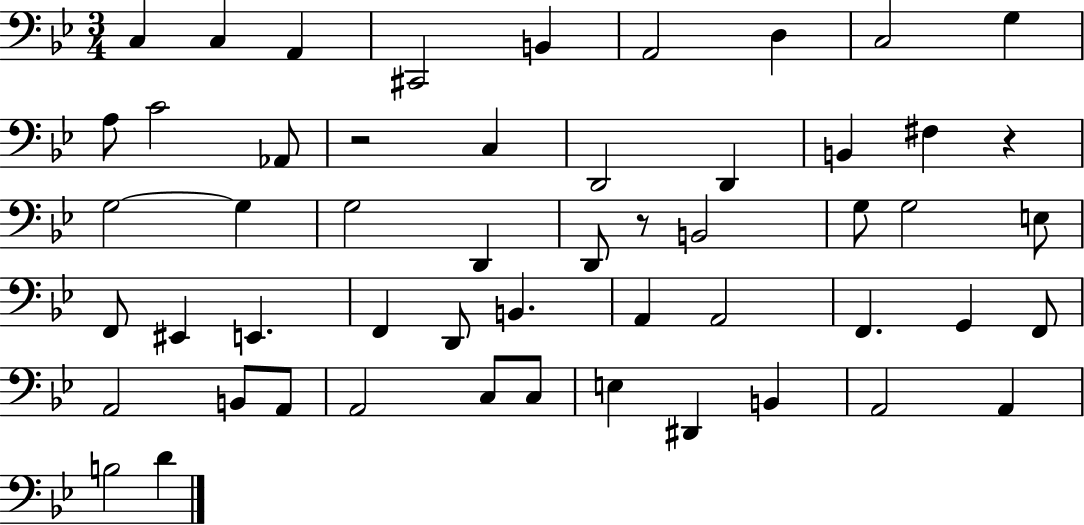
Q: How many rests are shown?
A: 3